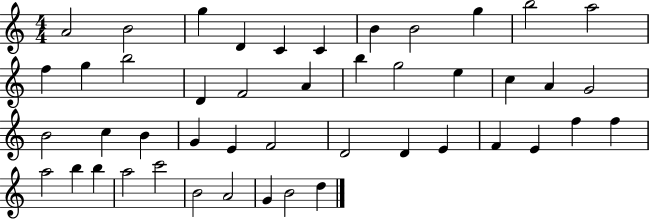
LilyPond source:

{
  \clef treble
  \numericTimeSignature
  \time 4/4
  \key c \major
  a'2 b'2 | g''4 d'4 c'4 c'4 | b'4 b'2 g''4 | b''2 a''2 | \break f''4 g''4 b''2 | d'4 f'2 a'4 | b''4 g''2 e''4 | c''4 a'4 g'2 | \break b'2 c''4 b'4 | g'4 e'4 f'2 | d'2 d'4 e'4 | f'4 e'4 f''4 f''4 | \break a''2 b''4 b''4 | a''2 c'''2 | b'2 a'2 | g'4 b'2 d''4 | \break \bar "|."
}